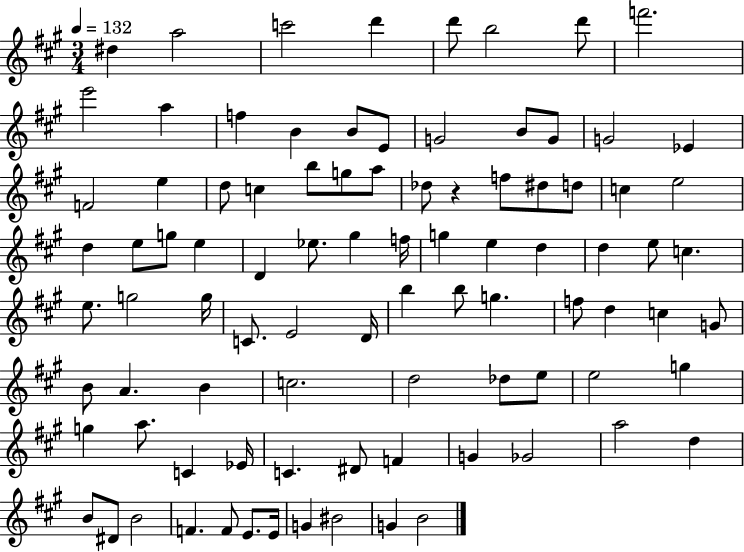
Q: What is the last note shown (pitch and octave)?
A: B4